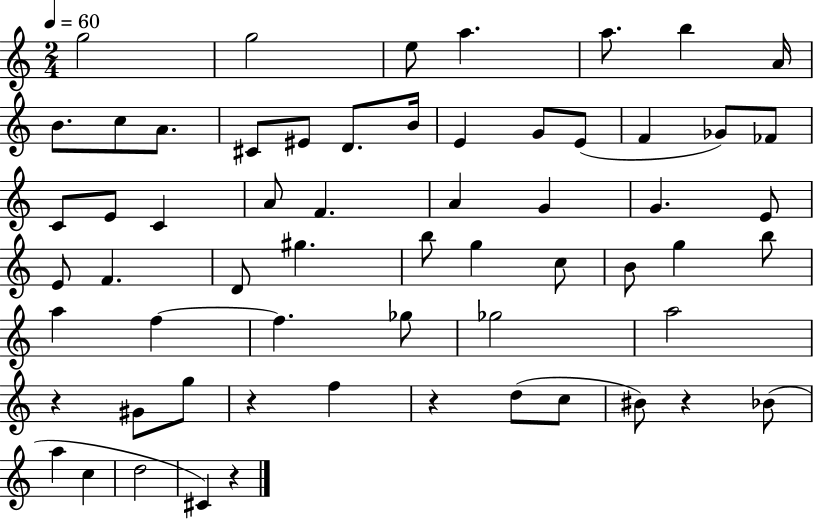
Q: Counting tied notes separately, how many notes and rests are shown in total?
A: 61